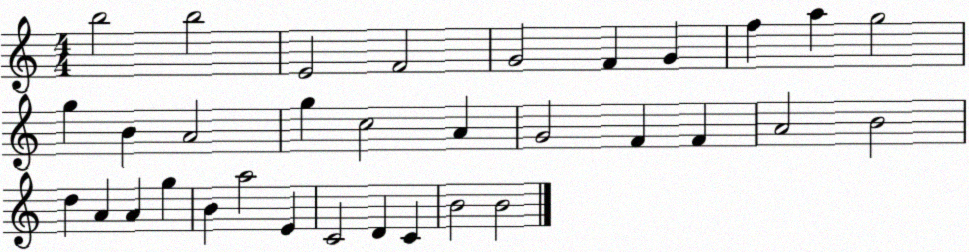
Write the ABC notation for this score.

X:1
T:
M:4/4
L:1/8
K:C
b4 b4 | E4 F4 | G4 F2 G2 | f2 a2 g4 |
g2 B2 A4 | g2 c4 A2 | G4 F2 F2 | A4 B4 |
d2 A2 A2 g2 | B2 a4 E2 | C4 D2 C2 | B4 B4 |]